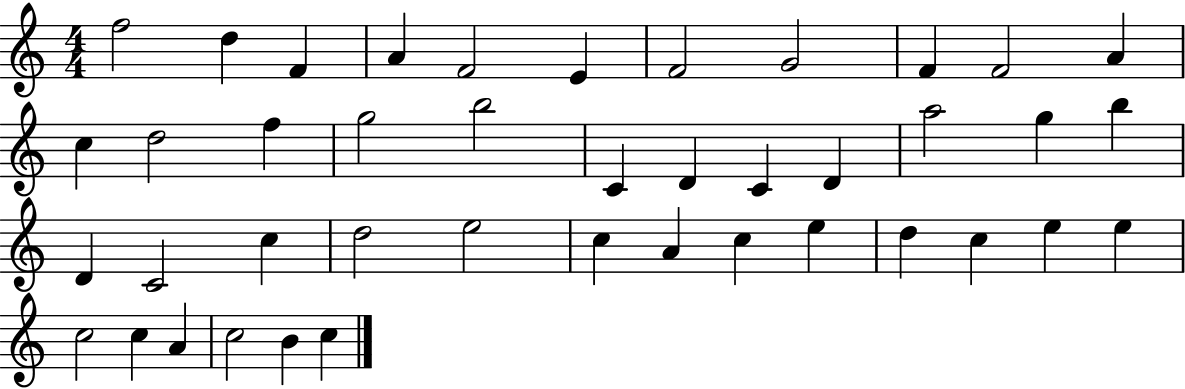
{
  \clef treble
  \numericTimeSignature
  \time 4/4
  \key c \major
  f''2 d''4 f'4 | a'4 f'2 e'4 | f'2 g'2 | f'4 f'2 a'4 | \break c''4 d''2 f''4 | g''2 b''2 | c'4 d'4 c'4 d'4 | a''2 g''4 b''4 | \break d'4 c'2 c''4 | d''2 e''2 | c''4 a'4 c''4 e''4 | d''4 c''4 e''4 e''4 | \break c''2 c''4 a'4 | c''2 b'4 c''4 | \bar "|."
}